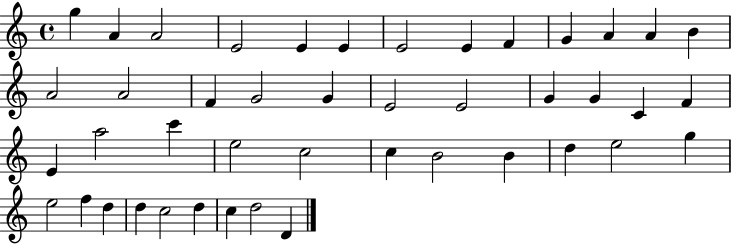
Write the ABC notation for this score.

X:1
T:
M:C
L:1/8
K:C
g2 A2 A4 | E4 E2 E2 | E4 E2 F2 | G2 A2 A2 B2 |
A4 A4 | F2 G4 G2 | E4 E4 | G2 G2 C2 F2 |
E2 a4 c'2 | e4 c4 | c2 B4 B2 | d2 e4 g2 |
e4 f2 d2 | d2 c4 d2 | c2 d4 D2 |]